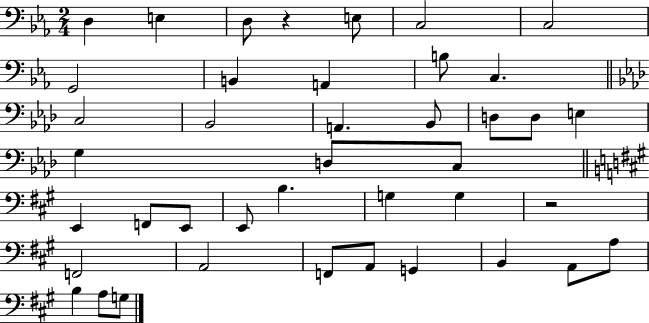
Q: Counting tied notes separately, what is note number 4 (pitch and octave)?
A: E3